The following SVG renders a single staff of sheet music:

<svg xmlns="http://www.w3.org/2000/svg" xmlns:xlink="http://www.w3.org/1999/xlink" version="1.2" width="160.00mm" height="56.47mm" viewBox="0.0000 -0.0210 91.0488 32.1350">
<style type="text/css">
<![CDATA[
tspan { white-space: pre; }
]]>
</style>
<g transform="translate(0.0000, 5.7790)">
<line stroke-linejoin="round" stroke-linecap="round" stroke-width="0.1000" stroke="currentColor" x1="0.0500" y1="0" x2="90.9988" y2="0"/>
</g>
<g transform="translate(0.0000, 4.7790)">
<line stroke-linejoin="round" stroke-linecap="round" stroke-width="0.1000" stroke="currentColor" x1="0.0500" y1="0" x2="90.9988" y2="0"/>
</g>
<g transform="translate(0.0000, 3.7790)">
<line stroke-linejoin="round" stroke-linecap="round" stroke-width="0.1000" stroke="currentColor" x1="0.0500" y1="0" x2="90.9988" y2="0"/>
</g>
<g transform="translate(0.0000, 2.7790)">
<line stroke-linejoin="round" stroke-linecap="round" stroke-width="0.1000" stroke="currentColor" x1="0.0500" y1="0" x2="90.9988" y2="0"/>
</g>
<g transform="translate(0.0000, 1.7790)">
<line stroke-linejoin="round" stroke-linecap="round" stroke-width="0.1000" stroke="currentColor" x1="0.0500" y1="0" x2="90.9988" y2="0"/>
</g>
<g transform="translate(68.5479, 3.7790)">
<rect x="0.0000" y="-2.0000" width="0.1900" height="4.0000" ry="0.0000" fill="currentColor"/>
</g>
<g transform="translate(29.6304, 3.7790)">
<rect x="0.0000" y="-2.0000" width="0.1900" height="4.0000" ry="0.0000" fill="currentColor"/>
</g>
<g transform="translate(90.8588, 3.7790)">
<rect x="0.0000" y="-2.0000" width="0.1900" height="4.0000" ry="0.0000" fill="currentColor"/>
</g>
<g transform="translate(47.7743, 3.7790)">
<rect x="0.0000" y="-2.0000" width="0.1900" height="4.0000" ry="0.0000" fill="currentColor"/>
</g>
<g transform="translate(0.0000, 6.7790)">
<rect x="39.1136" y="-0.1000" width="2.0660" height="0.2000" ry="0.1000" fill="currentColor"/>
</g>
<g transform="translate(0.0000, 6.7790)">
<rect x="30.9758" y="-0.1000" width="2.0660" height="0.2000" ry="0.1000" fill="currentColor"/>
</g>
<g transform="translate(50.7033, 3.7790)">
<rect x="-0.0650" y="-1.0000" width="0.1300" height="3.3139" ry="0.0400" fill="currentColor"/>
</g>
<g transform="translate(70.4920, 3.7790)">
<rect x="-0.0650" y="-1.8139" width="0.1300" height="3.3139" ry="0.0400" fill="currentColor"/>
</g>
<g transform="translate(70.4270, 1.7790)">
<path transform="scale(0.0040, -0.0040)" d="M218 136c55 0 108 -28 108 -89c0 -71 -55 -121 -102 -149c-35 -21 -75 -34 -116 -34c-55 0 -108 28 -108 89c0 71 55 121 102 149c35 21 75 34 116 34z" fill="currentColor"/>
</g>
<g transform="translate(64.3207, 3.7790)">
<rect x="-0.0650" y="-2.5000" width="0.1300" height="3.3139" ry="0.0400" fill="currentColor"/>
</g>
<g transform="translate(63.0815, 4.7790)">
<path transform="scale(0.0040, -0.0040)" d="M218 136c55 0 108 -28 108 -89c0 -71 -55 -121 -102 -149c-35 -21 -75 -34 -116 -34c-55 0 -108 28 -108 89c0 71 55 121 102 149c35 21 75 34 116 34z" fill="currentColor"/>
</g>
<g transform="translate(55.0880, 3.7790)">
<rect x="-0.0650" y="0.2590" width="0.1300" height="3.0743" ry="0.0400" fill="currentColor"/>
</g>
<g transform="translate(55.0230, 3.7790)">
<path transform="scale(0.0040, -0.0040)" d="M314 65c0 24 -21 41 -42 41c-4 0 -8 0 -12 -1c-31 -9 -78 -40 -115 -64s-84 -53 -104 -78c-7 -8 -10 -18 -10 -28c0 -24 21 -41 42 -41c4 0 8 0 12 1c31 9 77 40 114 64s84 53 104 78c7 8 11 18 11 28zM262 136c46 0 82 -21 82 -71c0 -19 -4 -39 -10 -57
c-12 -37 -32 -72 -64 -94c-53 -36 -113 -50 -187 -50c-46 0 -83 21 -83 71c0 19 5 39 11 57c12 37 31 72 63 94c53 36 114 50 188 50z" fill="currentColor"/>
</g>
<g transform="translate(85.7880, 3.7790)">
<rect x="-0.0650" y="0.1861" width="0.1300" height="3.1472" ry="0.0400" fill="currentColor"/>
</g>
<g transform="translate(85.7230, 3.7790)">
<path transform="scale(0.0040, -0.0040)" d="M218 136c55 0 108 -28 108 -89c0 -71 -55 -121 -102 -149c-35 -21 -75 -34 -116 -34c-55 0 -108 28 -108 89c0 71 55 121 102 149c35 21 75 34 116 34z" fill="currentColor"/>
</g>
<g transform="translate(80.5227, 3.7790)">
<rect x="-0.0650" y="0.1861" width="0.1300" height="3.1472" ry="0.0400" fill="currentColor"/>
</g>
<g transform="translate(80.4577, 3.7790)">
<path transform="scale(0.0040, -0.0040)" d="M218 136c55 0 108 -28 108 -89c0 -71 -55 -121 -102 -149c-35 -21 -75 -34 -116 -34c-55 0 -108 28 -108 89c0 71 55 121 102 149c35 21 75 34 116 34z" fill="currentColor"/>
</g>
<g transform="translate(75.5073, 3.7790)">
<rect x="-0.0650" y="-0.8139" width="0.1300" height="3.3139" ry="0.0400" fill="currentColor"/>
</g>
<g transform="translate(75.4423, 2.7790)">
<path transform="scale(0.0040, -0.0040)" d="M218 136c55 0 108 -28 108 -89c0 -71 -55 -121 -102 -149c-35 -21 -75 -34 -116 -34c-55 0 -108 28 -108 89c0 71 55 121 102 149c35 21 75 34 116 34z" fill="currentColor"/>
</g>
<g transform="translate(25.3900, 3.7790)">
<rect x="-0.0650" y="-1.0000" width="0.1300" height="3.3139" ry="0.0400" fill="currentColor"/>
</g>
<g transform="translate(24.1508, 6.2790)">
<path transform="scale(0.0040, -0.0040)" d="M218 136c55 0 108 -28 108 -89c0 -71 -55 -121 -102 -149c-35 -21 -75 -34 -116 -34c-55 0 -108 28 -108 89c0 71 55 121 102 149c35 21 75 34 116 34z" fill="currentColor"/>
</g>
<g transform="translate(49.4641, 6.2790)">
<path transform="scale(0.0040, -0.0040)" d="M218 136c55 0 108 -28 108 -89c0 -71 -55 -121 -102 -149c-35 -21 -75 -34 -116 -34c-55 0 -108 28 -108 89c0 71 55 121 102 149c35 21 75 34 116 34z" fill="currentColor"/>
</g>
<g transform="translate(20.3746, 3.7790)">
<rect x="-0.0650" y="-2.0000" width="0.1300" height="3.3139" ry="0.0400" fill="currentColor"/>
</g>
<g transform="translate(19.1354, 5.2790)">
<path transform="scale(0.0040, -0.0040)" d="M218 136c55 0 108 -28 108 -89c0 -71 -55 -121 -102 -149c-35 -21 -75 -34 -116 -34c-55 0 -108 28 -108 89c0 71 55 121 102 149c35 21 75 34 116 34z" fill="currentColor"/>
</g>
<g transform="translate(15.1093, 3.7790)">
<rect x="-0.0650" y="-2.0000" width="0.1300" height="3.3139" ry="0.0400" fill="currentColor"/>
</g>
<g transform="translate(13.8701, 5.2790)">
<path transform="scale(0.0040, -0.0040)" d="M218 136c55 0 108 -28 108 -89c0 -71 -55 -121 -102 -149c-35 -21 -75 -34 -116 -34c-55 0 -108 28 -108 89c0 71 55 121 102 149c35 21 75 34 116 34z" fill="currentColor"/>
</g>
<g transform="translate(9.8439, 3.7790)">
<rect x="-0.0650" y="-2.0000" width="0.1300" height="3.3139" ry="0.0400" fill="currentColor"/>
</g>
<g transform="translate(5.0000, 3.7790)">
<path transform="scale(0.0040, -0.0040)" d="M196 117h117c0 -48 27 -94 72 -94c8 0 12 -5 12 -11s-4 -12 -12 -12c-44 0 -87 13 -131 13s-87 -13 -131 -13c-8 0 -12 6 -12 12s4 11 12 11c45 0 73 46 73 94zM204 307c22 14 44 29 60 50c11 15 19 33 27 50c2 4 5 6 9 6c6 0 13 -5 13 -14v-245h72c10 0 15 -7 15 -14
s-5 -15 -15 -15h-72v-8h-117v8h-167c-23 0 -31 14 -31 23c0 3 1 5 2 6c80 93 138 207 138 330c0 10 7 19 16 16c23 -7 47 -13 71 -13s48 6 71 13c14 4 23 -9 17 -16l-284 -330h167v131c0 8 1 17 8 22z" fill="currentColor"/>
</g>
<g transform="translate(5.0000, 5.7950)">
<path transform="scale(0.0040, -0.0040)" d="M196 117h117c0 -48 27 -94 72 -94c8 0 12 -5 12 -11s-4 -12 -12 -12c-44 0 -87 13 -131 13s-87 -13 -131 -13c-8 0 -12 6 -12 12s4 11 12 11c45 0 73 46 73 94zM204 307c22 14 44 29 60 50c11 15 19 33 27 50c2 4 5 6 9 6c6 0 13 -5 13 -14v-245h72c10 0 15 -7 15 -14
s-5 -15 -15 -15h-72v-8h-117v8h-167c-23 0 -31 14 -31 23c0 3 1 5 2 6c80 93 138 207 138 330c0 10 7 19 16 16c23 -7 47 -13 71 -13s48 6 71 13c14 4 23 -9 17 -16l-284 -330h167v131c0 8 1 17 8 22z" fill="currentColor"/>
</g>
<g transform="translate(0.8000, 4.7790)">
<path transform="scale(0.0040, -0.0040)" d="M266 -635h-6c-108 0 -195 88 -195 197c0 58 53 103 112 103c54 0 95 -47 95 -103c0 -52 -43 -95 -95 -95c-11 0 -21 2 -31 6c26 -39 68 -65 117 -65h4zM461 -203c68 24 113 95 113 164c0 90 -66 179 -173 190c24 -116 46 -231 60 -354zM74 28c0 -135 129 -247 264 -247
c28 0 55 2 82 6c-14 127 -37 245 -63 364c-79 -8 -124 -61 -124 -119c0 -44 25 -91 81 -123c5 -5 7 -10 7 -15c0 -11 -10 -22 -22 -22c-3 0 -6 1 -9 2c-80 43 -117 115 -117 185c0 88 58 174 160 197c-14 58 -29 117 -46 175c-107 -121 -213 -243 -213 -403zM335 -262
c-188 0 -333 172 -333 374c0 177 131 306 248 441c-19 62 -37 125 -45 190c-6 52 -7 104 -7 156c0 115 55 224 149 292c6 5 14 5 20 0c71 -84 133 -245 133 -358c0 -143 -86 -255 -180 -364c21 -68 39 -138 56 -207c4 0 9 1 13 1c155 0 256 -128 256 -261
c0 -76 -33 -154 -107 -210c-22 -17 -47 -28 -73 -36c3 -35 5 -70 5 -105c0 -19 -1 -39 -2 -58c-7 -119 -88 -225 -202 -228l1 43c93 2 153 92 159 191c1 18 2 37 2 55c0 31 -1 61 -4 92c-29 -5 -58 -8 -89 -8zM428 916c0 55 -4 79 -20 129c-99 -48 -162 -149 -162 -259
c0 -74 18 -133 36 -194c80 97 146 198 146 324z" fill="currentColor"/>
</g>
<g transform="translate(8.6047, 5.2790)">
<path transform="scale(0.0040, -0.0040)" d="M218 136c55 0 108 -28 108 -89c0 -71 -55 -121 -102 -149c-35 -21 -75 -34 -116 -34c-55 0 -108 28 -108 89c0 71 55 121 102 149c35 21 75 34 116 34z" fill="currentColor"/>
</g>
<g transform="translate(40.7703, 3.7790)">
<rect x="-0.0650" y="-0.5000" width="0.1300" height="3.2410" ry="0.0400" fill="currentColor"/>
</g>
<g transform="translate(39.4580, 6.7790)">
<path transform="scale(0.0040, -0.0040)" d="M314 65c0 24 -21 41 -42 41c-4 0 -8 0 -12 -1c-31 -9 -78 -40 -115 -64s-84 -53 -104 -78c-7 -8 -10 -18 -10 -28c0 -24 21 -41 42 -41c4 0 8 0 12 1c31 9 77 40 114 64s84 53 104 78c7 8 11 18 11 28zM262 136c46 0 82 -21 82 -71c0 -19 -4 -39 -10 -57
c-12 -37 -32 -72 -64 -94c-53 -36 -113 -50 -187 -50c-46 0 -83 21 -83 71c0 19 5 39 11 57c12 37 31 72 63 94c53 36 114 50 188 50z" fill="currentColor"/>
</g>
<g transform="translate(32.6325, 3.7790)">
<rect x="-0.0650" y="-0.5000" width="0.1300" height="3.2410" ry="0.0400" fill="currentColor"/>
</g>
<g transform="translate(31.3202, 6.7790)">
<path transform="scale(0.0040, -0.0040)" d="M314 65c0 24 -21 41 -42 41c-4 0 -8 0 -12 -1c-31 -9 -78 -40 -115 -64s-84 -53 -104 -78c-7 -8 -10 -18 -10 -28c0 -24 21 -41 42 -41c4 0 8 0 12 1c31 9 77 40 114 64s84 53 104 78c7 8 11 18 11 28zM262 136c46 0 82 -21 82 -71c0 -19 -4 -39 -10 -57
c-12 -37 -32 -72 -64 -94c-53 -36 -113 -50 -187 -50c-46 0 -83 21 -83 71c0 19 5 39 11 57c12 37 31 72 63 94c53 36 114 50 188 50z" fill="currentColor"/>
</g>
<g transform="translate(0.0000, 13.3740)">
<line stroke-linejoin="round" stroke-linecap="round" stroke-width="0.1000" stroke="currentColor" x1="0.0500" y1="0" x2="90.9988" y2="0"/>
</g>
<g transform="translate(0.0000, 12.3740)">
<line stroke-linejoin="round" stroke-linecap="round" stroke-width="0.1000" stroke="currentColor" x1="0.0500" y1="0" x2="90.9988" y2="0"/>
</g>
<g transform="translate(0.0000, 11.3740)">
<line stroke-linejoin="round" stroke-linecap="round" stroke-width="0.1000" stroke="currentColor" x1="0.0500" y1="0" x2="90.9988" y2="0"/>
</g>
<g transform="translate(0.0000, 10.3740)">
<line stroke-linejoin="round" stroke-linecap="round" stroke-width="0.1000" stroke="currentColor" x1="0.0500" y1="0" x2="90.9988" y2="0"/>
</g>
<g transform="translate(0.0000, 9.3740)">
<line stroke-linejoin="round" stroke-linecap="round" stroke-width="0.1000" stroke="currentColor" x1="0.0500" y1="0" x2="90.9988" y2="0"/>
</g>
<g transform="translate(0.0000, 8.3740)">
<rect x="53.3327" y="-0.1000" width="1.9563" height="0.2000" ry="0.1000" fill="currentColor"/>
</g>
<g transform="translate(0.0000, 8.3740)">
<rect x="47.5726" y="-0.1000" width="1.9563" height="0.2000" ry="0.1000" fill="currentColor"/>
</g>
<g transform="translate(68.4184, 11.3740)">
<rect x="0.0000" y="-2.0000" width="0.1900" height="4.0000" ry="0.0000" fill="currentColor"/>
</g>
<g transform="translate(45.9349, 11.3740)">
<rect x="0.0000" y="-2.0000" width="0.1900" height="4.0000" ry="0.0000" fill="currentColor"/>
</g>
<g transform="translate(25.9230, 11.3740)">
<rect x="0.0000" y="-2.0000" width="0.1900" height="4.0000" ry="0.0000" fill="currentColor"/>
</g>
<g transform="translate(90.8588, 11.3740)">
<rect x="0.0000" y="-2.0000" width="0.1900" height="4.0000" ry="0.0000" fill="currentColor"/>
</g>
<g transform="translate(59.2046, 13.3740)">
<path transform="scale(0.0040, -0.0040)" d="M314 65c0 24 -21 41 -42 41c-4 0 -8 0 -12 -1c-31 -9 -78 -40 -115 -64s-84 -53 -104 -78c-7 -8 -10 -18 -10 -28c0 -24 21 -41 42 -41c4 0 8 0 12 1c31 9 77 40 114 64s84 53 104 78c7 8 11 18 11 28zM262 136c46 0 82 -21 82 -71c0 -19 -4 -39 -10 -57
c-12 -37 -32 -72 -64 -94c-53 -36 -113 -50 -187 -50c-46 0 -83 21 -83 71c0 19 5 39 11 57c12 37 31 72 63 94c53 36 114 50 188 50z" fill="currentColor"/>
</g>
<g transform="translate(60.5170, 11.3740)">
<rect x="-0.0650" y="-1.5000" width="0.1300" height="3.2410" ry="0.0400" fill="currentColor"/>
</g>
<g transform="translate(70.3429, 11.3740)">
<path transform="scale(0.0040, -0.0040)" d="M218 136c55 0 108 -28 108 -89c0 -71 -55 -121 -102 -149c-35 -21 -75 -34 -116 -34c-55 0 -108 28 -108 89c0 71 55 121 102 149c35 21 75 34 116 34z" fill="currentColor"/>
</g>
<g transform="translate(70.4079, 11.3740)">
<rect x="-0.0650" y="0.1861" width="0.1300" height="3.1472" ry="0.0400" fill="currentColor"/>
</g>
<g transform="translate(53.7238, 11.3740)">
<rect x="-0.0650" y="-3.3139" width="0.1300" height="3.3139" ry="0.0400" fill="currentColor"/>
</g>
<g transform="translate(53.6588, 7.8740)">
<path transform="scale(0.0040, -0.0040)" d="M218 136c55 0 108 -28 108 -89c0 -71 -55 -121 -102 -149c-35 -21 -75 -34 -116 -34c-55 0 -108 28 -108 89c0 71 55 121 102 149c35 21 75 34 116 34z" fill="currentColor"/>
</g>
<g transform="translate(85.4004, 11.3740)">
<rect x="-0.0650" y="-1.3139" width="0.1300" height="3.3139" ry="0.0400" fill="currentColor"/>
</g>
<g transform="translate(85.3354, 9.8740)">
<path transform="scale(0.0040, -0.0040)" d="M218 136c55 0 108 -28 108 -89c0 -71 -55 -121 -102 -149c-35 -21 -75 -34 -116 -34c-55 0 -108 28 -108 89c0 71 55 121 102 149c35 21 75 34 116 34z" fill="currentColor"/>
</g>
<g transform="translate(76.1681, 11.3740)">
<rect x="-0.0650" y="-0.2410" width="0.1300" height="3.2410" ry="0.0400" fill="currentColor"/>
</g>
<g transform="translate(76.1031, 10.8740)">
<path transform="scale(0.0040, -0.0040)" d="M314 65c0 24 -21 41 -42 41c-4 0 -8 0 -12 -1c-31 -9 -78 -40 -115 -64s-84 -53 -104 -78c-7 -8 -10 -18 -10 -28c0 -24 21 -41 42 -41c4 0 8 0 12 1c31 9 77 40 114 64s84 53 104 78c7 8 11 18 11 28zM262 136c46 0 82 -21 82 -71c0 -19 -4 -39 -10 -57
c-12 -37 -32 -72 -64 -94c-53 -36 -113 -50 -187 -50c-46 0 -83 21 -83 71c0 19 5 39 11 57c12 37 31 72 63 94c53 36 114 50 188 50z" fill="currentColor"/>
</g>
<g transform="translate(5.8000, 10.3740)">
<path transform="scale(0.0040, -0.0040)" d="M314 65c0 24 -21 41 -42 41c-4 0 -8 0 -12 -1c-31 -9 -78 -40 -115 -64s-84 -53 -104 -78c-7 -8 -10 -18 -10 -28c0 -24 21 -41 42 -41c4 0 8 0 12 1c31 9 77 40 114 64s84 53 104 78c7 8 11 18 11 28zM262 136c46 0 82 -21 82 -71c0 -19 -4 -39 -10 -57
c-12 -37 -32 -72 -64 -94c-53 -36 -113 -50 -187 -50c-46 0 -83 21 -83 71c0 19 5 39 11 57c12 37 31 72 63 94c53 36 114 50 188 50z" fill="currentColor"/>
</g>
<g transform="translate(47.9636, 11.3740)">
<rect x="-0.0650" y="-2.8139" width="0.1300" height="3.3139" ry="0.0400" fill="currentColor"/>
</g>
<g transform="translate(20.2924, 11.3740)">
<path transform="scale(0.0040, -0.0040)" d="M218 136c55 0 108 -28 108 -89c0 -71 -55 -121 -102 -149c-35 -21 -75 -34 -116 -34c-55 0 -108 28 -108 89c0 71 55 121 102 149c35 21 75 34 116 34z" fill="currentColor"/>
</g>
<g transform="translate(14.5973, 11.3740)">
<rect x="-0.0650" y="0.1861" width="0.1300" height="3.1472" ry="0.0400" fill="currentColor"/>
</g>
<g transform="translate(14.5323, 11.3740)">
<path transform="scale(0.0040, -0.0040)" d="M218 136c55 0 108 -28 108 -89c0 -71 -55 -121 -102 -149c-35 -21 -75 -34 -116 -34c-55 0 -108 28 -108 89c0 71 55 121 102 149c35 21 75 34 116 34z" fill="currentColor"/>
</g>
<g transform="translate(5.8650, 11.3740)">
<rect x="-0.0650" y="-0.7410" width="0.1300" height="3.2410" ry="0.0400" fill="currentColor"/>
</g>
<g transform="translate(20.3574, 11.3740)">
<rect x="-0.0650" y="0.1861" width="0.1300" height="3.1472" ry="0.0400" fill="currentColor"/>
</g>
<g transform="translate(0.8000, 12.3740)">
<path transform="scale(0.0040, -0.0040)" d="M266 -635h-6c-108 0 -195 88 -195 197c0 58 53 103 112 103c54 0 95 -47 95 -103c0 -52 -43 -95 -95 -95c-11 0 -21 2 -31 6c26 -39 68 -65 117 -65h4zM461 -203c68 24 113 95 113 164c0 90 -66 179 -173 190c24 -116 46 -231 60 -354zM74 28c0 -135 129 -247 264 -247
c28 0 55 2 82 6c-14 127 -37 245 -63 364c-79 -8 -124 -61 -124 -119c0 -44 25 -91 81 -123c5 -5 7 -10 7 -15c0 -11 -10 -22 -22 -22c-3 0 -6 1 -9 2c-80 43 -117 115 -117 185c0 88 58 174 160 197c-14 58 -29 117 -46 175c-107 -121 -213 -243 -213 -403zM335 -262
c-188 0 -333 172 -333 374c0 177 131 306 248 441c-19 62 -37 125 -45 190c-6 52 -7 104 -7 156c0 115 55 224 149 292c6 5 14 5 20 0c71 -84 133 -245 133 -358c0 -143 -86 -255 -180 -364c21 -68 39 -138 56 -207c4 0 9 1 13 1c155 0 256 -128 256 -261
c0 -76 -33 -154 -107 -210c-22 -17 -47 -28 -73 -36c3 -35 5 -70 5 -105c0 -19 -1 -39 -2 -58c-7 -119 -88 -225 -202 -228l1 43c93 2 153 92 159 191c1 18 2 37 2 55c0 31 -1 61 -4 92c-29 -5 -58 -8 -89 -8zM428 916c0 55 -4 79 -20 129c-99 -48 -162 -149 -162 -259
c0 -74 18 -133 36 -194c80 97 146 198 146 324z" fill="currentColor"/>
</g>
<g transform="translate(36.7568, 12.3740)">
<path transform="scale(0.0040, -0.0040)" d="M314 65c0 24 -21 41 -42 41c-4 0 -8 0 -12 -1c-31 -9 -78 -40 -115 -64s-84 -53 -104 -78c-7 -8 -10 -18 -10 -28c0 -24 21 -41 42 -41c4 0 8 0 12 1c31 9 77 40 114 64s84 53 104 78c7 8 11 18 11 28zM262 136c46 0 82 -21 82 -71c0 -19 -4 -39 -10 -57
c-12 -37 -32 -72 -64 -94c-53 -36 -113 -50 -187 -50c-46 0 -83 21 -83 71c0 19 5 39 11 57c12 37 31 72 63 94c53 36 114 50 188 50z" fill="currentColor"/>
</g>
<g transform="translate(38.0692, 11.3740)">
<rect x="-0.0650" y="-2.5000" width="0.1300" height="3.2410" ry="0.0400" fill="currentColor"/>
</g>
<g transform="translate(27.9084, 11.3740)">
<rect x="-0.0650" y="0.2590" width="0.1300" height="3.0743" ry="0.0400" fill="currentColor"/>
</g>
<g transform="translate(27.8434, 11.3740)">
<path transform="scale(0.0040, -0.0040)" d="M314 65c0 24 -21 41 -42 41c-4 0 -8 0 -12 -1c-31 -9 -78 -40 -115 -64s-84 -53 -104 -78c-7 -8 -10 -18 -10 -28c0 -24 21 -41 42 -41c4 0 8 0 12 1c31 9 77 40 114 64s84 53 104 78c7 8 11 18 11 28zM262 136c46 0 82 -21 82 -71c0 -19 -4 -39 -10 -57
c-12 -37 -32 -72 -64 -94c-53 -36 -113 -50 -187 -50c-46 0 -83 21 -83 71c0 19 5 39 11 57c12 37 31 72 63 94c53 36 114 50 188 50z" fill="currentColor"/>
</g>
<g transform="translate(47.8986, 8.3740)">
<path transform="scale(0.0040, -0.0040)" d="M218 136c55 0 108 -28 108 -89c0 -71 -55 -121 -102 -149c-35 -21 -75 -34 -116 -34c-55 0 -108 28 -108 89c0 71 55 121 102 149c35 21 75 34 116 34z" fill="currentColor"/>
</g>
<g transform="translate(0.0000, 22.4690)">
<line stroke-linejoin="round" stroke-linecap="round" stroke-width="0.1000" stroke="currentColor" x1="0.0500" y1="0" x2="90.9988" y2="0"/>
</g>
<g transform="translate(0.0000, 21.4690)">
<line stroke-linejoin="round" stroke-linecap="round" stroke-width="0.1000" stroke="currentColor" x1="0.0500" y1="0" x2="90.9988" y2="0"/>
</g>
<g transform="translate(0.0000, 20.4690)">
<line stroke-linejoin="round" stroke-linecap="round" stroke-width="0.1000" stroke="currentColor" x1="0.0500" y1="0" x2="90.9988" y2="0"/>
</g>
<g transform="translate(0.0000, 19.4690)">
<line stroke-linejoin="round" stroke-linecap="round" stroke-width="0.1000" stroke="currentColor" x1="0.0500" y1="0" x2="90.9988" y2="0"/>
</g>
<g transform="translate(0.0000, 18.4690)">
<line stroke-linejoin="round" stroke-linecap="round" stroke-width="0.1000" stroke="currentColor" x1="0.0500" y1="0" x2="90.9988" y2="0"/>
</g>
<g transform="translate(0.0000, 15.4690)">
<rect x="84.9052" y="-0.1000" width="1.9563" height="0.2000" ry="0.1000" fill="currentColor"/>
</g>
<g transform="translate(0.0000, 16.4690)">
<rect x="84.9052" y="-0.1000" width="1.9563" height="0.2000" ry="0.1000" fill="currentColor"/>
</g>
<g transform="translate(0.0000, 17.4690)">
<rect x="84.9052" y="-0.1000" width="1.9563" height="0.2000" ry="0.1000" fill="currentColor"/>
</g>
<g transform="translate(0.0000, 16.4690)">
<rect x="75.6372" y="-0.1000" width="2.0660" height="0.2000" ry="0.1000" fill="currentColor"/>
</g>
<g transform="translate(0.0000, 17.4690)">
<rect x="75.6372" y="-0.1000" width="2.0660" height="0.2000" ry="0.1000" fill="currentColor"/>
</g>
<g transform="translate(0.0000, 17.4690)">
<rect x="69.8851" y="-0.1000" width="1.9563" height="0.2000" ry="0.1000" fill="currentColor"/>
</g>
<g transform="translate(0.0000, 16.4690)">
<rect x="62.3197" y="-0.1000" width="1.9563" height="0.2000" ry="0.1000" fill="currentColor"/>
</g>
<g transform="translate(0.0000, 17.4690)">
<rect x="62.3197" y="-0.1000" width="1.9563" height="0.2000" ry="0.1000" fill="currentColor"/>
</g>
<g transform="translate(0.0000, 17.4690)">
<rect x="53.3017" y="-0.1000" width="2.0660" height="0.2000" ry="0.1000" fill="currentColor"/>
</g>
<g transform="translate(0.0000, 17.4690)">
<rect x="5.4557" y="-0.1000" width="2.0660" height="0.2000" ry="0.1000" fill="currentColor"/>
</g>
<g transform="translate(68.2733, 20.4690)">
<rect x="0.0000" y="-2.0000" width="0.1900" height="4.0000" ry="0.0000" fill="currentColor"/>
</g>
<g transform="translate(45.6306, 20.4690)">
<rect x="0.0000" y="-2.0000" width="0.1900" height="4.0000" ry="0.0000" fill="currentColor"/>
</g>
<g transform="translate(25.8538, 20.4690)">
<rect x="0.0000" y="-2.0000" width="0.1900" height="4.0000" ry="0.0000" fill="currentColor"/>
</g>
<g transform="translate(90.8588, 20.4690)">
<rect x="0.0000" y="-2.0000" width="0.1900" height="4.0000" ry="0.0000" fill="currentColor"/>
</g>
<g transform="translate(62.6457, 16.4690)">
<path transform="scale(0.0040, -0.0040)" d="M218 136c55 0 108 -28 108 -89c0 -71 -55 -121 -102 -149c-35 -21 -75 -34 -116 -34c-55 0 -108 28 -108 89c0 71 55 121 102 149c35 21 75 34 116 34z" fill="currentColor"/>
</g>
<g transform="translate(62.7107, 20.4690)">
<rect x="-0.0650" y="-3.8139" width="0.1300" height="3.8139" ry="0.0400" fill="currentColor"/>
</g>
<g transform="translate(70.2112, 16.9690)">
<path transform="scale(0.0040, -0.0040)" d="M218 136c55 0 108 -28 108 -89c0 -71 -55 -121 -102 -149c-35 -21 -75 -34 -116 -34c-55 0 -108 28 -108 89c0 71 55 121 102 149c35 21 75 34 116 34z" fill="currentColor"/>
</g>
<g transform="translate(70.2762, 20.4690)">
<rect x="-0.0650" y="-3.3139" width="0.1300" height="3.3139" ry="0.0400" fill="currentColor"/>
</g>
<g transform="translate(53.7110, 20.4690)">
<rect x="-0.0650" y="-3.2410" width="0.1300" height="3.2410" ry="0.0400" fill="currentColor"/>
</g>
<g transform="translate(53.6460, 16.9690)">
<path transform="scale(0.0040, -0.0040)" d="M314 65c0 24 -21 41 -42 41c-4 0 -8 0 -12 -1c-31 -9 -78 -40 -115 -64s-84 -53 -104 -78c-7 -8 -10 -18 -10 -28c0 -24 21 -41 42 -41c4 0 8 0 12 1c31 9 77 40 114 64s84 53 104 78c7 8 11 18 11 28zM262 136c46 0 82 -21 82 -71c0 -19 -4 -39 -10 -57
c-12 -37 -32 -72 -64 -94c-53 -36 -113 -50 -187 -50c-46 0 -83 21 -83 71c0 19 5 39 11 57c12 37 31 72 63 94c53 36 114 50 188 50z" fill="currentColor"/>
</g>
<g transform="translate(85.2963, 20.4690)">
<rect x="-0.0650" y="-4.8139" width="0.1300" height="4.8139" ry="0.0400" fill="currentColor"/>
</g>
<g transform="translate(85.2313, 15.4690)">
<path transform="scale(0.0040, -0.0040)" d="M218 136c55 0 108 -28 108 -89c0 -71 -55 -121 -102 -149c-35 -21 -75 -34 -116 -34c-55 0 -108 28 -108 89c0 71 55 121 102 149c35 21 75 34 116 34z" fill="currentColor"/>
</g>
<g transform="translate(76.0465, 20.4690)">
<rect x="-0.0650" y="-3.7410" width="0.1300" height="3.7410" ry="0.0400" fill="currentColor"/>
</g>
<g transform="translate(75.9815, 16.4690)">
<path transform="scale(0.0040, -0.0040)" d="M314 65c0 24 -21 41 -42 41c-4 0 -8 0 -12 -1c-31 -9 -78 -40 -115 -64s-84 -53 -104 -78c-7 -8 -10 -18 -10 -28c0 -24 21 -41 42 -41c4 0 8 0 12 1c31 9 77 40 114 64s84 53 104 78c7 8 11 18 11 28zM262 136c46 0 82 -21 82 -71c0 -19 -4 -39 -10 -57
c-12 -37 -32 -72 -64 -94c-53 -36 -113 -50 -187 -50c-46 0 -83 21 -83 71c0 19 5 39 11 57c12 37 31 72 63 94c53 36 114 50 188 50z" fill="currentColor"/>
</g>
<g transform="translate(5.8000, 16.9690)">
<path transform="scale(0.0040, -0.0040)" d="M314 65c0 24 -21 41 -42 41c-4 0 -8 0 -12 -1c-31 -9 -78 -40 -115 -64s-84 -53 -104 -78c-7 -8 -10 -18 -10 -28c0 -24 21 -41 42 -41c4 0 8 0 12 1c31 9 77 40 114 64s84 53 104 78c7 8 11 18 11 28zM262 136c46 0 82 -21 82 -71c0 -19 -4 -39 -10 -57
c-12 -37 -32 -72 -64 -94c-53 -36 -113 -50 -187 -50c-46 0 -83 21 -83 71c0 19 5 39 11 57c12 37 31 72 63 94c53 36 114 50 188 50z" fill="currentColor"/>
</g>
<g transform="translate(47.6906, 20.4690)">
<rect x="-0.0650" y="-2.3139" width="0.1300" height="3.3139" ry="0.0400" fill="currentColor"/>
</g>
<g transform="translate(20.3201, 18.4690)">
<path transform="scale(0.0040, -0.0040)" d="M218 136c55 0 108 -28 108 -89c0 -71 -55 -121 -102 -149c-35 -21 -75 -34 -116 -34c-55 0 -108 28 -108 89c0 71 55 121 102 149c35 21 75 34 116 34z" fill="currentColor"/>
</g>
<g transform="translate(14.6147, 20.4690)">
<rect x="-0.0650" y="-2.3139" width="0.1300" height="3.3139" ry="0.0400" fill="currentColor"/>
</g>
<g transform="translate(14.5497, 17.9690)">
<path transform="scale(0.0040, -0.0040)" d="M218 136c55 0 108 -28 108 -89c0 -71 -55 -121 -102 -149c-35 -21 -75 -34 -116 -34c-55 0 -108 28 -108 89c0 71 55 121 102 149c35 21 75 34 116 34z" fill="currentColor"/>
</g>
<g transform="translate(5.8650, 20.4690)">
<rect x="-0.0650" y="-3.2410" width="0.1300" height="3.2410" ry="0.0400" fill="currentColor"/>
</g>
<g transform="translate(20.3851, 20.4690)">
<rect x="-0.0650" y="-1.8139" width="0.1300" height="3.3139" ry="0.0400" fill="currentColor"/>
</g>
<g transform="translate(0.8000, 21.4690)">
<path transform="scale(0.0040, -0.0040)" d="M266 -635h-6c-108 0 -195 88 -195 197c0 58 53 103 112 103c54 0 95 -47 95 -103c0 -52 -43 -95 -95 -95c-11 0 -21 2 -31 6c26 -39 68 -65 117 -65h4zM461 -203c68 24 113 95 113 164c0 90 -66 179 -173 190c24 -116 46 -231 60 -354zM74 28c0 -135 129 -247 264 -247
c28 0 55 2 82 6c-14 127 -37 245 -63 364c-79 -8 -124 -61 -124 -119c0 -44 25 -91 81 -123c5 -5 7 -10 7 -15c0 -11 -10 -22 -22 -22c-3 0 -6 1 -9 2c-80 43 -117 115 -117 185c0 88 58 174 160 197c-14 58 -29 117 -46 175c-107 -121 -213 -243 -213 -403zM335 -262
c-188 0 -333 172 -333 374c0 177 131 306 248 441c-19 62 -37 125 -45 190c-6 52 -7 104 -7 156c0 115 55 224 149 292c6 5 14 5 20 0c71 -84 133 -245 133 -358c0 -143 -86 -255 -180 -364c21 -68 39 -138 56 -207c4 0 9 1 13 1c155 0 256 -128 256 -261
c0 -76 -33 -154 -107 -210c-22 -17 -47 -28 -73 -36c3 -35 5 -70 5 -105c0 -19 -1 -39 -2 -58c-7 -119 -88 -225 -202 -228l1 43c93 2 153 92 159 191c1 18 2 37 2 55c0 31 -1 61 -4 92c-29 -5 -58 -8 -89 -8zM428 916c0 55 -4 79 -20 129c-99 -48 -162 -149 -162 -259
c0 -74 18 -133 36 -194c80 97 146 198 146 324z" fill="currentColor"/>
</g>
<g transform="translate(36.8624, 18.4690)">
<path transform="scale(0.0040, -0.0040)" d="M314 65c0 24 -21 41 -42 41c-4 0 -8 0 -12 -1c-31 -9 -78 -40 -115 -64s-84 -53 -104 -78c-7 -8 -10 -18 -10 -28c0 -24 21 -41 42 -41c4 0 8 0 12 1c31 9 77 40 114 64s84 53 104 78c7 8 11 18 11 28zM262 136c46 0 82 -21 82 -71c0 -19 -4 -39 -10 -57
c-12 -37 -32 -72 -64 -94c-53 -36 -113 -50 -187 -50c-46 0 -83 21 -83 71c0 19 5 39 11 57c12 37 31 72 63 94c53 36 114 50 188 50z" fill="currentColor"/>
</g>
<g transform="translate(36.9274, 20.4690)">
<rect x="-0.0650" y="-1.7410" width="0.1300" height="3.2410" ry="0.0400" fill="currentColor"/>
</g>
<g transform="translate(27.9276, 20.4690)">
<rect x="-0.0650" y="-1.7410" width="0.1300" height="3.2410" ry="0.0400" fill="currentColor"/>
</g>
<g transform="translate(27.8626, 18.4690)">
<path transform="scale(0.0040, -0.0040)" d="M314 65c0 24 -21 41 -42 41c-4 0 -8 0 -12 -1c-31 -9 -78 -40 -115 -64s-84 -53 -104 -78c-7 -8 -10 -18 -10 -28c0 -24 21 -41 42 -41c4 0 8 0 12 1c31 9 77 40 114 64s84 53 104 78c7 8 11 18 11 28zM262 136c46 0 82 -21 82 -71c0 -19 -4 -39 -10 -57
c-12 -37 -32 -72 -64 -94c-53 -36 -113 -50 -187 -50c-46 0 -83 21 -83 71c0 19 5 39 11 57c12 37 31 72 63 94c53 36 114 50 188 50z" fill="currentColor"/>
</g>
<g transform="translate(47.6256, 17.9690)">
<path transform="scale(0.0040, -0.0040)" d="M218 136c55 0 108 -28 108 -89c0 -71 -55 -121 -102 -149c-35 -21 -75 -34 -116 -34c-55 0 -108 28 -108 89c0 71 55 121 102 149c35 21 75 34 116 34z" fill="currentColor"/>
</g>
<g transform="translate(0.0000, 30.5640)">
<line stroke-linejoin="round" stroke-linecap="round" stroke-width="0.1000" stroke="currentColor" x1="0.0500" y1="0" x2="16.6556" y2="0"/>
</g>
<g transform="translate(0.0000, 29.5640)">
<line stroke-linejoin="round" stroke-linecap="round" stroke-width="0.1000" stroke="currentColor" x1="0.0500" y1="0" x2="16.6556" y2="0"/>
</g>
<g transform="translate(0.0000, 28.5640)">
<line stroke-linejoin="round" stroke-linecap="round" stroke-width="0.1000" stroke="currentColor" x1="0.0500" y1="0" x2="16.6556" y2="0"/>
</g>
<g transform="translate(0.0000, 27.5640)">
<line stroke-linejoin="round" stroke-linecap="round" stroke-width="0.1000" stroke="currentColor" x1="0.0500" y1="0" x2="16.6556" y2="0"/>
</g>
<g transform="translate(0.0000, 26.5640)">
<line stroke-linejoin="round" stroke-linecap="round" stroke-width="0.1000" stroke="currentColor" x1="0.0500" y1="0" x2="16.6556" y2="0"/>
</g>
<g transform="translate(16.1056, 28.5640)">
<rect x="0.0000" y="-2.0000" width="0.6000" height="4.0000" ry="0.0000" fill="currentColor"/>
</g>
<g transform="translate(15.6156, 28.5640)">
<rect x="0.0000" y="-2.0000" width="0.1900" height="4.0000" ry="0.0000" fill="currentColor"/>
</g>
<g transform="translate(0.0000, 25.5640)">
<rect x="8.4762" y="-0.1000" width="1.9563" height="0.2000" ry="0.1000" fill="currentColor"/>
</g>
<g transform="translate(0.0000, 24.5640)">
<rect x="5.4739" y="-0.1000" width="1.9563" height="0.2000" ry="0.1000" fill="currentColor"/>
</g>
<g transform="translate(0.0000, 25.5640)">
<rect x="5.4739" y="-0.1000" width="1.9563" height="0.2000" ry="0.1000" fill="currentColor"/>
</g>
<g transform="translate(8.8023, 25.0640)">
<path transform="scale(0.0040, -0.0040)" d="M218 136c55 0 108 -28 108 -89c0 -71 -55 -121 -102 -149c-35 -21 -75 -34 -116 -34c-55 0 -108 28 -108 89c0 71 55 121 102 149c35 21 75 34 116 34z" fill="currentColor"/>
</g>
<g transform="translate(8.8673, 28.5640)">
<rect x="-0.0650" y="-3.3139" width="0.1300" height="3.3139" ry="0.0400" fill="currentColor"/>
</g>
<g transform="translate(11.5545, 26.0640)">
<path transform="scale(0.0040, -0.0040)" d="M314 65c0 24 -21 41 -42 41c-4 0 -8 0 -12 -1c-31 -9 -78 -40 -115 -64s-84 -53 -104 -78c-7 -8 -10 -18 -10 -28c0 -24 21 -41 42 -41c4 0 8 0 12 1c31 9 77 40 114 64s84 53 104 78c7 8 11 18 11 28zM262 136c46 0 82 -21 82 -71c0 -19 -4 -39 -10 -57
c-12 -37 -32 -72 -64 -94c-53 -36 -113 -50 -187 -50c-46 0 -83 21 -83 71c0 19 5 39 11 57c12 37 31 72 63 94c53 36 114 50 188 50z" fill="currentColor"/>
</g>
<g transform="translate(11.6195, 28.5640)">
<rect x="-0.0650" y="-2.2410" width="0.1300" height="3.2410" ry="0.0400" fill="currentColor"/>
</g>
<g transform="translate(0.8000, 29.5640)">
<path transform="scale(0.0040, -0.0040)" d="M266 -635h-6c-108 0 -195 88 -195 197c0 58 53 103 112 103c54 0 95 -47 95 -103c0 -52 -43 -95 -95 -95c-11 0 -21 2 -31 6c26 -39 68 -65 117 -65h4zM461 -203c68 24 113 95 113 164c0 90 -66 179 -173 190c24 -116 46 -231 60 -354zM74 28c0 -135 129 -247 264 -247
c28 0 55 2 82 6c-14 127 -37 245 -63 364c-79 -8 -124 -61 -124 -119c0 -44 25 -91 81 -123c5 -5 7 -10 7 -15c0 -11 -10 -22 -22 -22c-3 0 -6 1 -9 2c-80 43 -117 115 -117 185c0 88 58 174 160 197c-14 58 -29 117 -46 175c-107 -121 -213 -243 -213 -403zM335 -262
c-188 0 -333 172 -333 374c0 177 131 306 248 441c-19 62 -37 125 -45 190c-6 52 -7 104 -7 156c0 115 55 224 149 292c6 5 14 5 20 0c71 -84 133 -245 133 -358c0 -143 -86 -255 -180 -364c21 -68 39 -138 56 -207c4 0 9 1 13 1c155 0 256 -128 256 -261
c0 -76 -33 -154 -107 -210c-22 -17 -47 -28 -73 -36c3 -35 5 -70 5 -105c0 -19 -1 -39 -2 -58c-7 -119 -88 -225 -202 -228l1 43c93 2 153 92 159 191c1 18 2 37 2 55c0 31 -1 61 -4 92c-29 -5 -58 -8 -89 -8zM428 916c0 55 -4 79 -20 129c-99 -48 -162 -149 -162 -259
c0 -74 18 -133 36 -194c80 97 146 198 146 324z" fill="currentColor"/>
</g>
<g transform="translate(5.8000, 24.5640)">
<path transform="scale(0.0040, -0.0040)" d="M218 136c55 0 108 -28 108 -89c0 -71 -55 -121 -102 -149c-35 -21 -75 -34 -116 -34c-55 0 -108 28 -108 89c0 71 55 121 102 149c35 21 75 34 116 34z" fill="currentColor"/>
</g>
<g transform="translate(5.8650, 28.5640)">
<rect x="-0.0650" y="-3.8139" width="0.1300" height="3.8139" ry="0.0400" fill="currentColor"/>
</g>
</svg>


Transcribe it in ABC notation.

X:1
T:
M:4/4
L:1/8
K:C
F2 F2 F2 D2 | C4 C4 | D2 B4 G2 | f2 d2 B2 B2 |
d4 B2 B2 | B4 G4 | a2 b2 E4 | B2 c4 e2 |
b4 g2 f2 | f4 f4 | g2 b4 c'2 | b2 c'4 e'2 |
c'2 b2 g4 |]